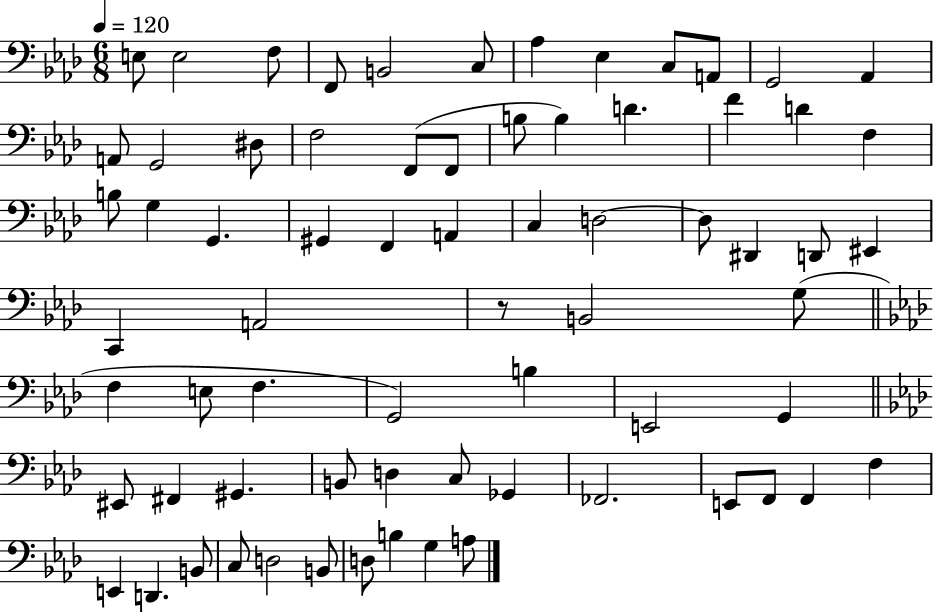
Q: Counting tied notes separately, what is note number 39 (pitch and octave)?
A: B2